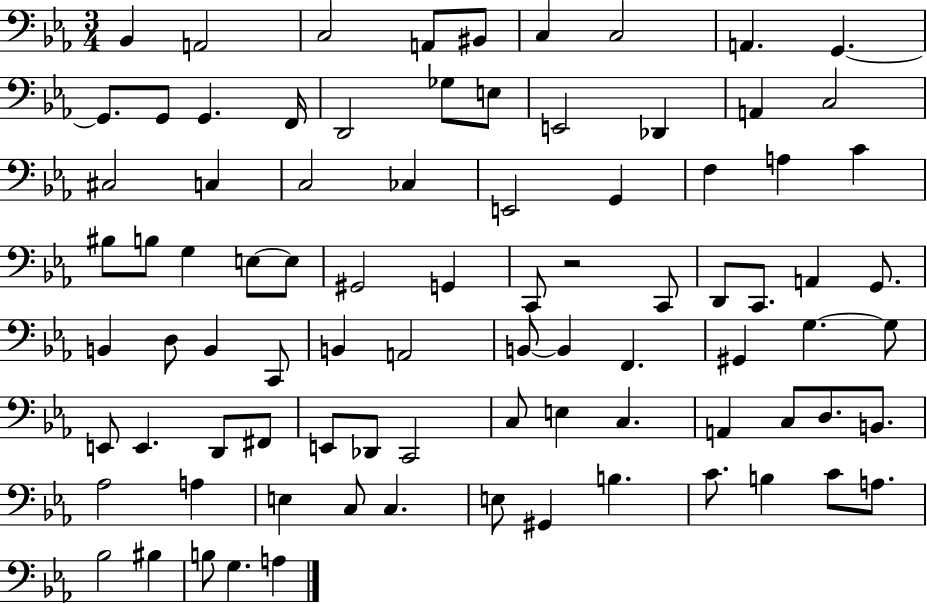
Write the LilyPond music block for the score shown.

{
  \clef bass
  \numericTimeSignature
  \time 3/4
  \key ees \major
  bes,4 a,2 | c2 a,8 bis,8 | c4 c2 | a,4. g,4.~ | \break g,8. g,8 g,4. f,16 | d,2 ges8 e8 | e,2 des,4 | a,4 c2 | \break cis2 c4 | c2 ces4 | e,2 g,4 | f4 a4 c'4 | \break bis8 b8 g4 e8~ e8 | gis,2 g,4 | c,8 r2 c,8 | d,8 c,8. a,4 g,8. | \break b,4 d8 b,4 c,8 | b,4 a,2 | b,8~ b,4 f,4. | gis,4 g4.~ g8 | \break e,8 e,4. d,8 fis,8 | e,8 des,8 c,2 | c8 e4 c4. | a,4 c8 d8. b,8. | \break aes2 a4 | e4 c8 c4. | e8 gis,4 b4. | c'8. b4 c'8 a8. | \break bes2 bis4 | b8 g4. a4 | \bar "|."
}